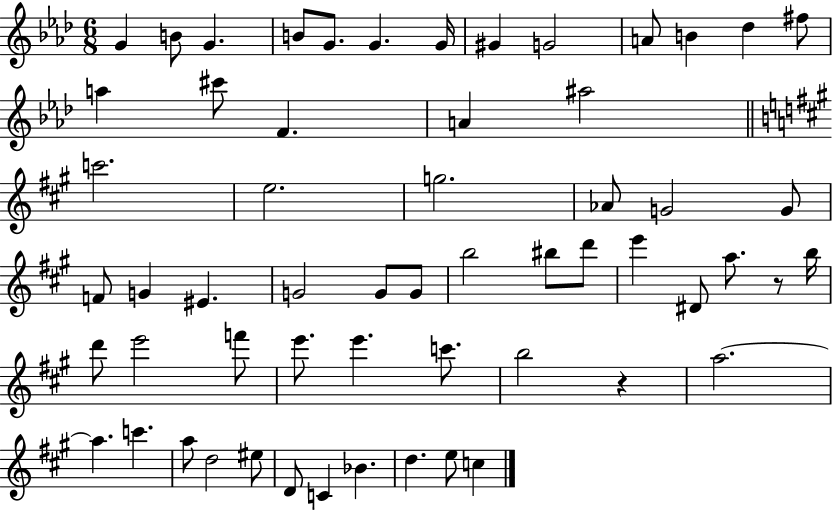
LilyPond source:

{
  \clef treble
  \numericTimeSignature
  \time 6/8
  \key aes \major
  g'4 b'8 g'4. | b'8 g'8. g'4. g'16 | gis'4 g'2 | a'8 b'4 des''4 fis''8 | \break a''4 cis'''8 f'4. | a'4 ais''2 | \bar "||" \break \key a \major c'''2. | e''2. | g''2. | aes'8 g'2 g'8 | \break f'8 g'4 eis'4. | g'2 g'8 g'8 | b''2 bis''8 d'''8 | e'''4 dis'8 a''8. r8 b''16 | \break d'''8 e'''2 f'''8 | e'''8. e'''4. c'''8. | b''2 r4 | a''2.~ | \break a''4. c'''4. | a''8 d''2 eis''8 | d'8 c'4 bes'4. | d''4. e''8 c''4 | \break \bar "|."
}